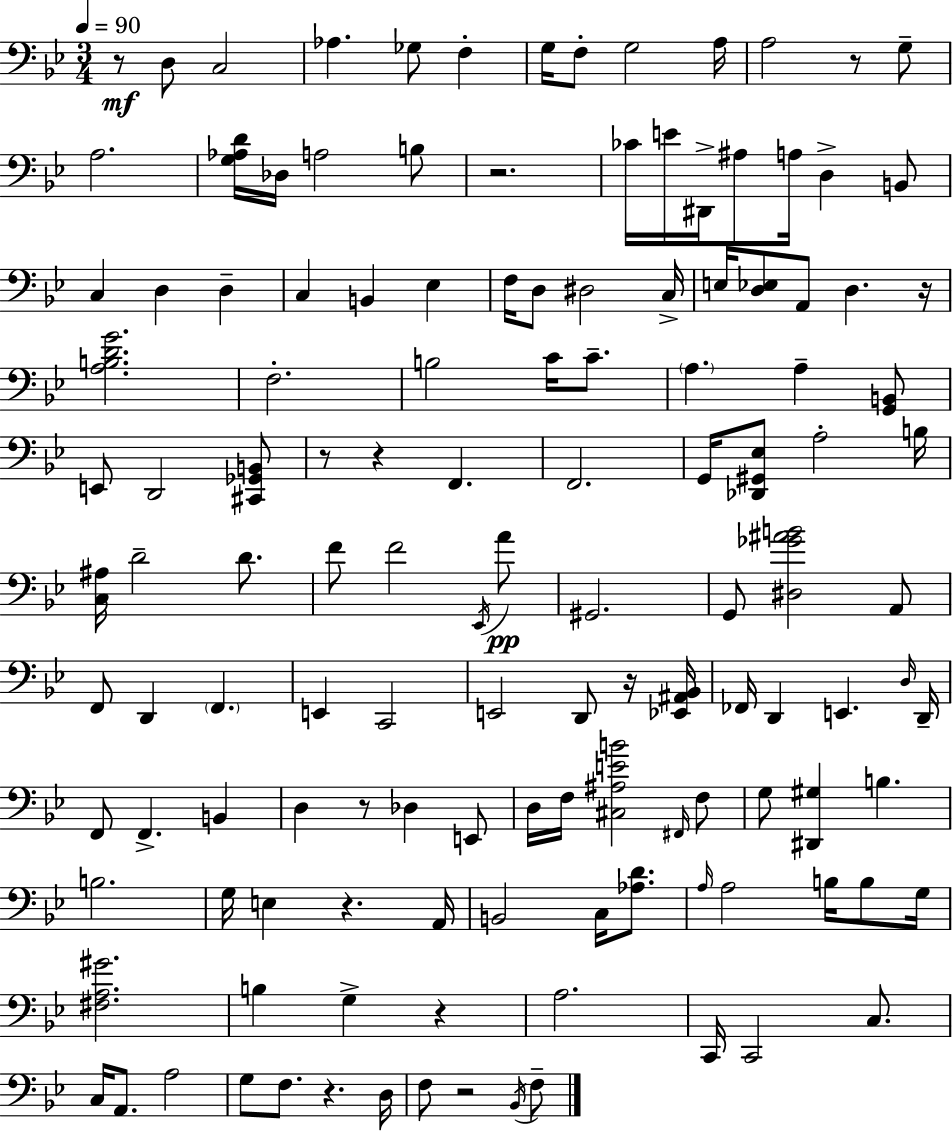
{
  \clef bass
  \numericTimeSignature
  \time 3/4
  \key bes \major
  \tempo 4 = 90
  r8\mf d8 c2 | aes4. ges8 f4-. | g16 f8-. g2 a16 | a2 r8 g8-- | \break a2. | <g aes d'>16 des16 a2 b8 | r2. | ces'16 e'16 dis,16-> ais8 a16 d4-> b,8 | \break c4 d4 d4-- | c4 b,4 ees4 | f16 d8 dis2 c16-> | e16 <d ees>8 a,8 d4. r16 | \break <a b d' g'>2. | f2.-. | b2 c'16 c'8.-- | \parenthesize a4. a4-- <g, b,>8 | \break e,8 d,2 <cis, ges, b,>8 | r8 r4 f,4. | f,2. | g,16 <des, gis, ees>8 a2-. b16 | \break <c ais>16 d'2-- d'8. | f'8 f'2 \acciaccatura { ees,16 } a'8\pp | gis,2. | g,8 <dis ges' ais' b'>2 a,8 | \break f,8 d,4 \parenthesize f,4. | e,4 c,2 | e,2 d,8 r16 <ees, ais, bes,>16 | fes,16 d,4 e,4. \grace { d16 } d,16-- | \break f,8 f,4.-> b,4 | d4 r8 des4 e,8 | d16 f16 <cis ais e' b'>2 \grace { fis,16 } f8 | g8 <dis, gis>4 b4. | \break b2. | g16 e4 r4. a,16 | b,2 c16 <aes d'>8. | \grace { a16 } a2 b16 b8 g16 | \break <fis a gis'>2. | b4 g4-> r4 | a2. | c,16 c,2 c8. | \break c16 a,8. a2 | g8 f8. r4. d16 | f8 r2 \acciaccatura { bes,16 } f8-- | \bar "|."
}